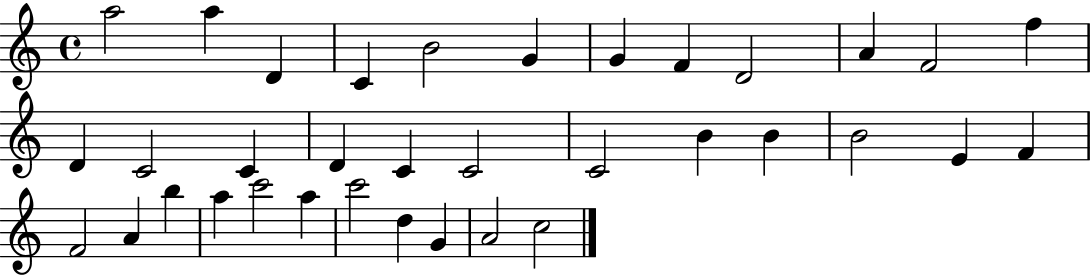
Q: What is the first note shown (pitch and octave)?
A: A5